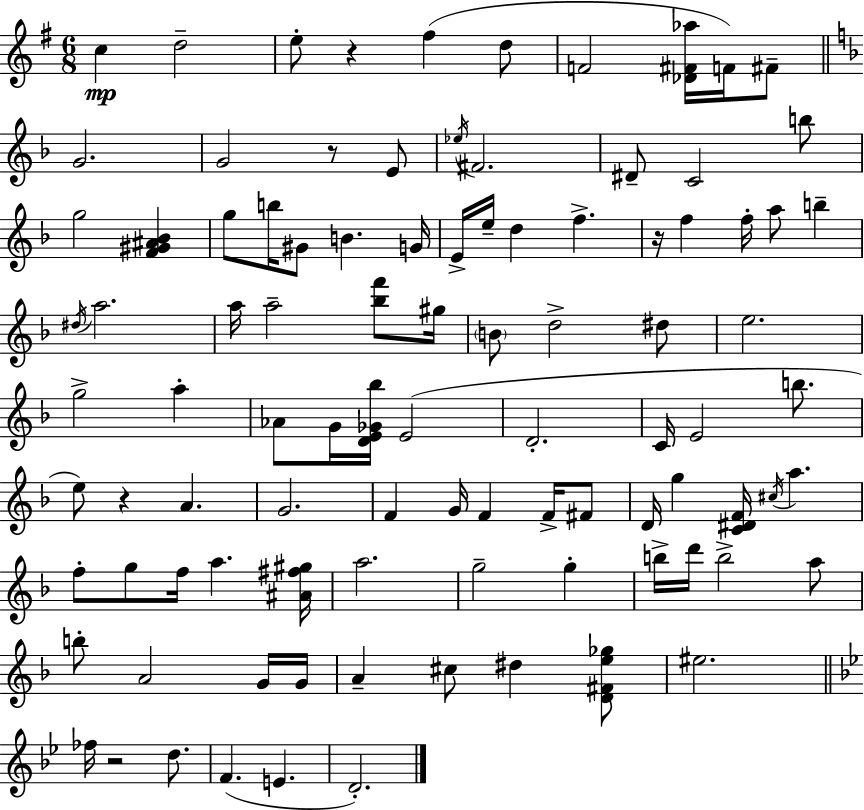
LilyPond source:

{
  \clef treble
  \numericTimeSignature
  \time 6/8
  \key g \major
  c''4\mp d''2-- | e''8-. r4 fis''4( d''8 | f'2 <des' fis' aes''>16 f'16) fis'8-- | \bar "||" \break \key d \minor g'2. | g'2 r8 e'8 | \acciaccatura { ees''16 } fis'2. | dis'8-- c'2 b''8 | \break g''2 <f' gis' ais' bes'>4 | g''8 b''16 gis'8 b'4. g'16 | e'16-> e''16-- d''4 f''4.-> | r16 f''4 f''16-. a''8 b''4-- | \break \acciaccatura { dis''16 } a''2. | a''16 a''2-- <bes'' f'''>8 gis''16 | \parenthesize b'8 d''2-> dis''8 | e''2. | \break g''2-> a''4-. | aes'8 g'16 <d' e' ges' bes''>16 e'2( | d'2.-. | c'16 e'2 b''8. | \break e''8) r4 a'4. | g'2. | f'4 g'16 f'4 f'16-> fis'8 | d'16 g''4 <c' dis' f'>16 \acciaccatura { cis''16 } a''4. | \break f''8-. g''8 f''16 a''4. <ais' fis'' gis''>16 | a''2. | g''2-- g''4-. | b''16-> d'''16 b''2-> a''8 | \break b''8-. a'2 g'16 g'16 | a'4-- cis''8 dis''4 <d' fis' e'' ges''>8 | eis''2. | \bar "||" \break \key bes \major fes''16 r2 d''8. | f'4.( e'4. | d'2.-.) | \bar "|."
}